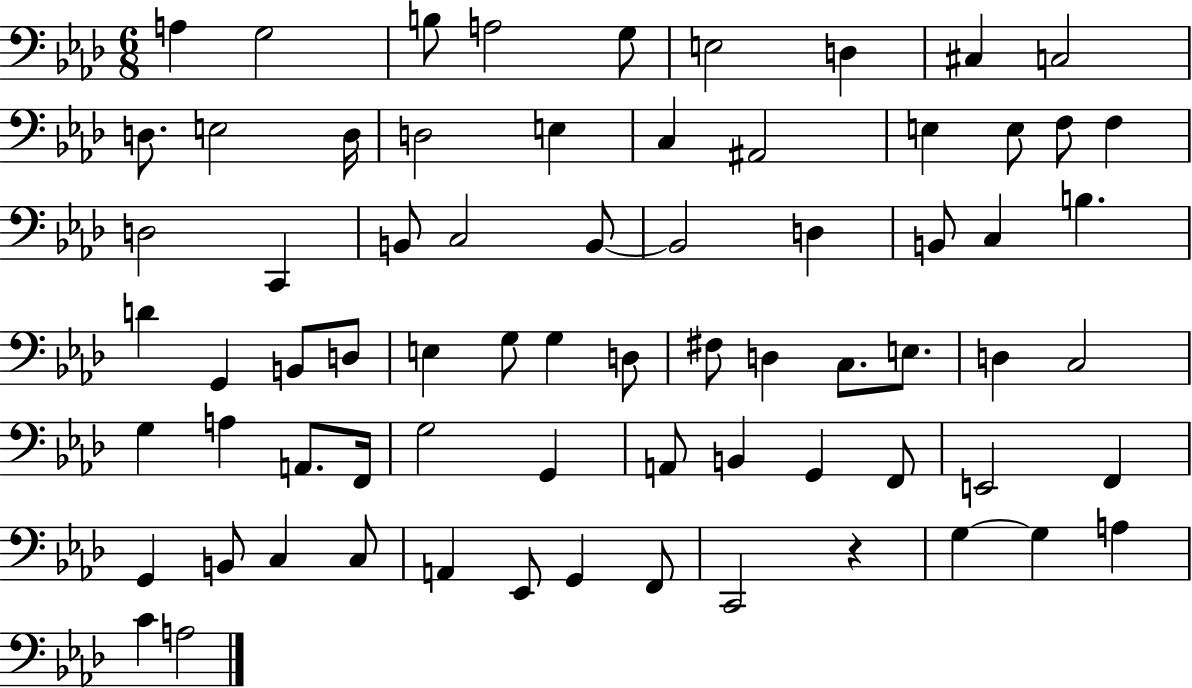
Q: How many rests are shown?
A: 1